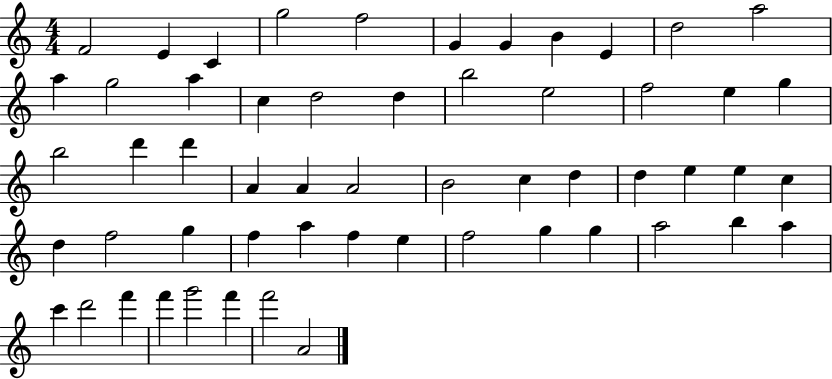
F4/h E4/q C4/q G5/h F5/h G4/q G4/q B4/q E4/q D5/h A5/h A5/q G5/h A5/q C5/q D5/h D5/q B5/h E5/h F5/h E5/q G5/q B5/h D6/q D6/q A4/q A4/q A4/h B4/h C5/q D5/q D5/q E5/q E5/q C5/q D5/q F5/h G5/q F5/q A5/q F5/q E5/q F5/h G5/q G5/q A5/h B5/q A5/q C6/q D6/h F6/q F6/q G6/h F6/q F6/h A4/h